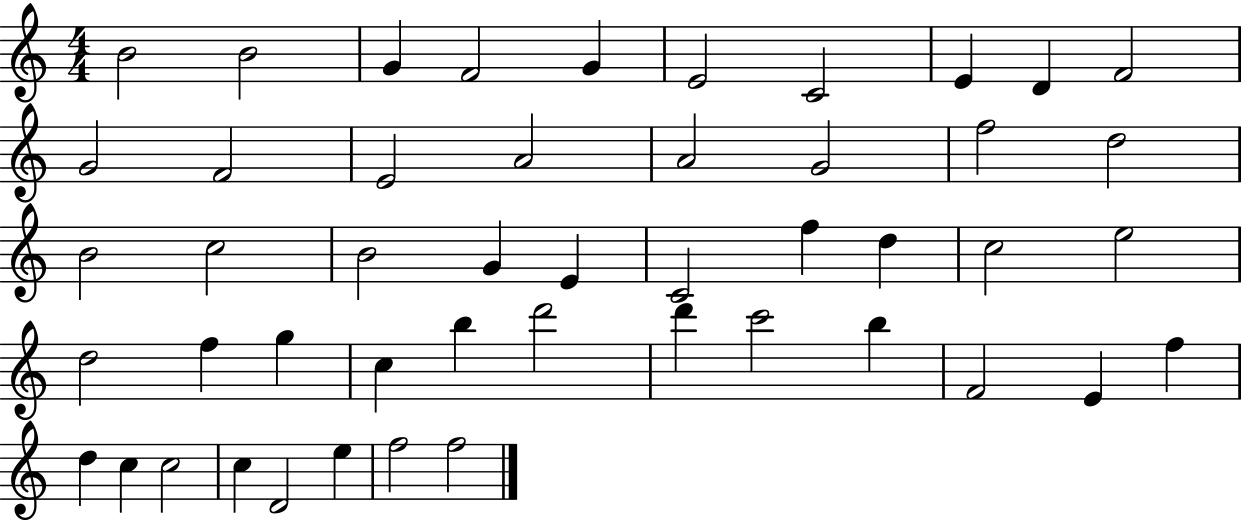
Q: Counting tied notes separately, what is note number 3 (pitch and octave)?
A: G4